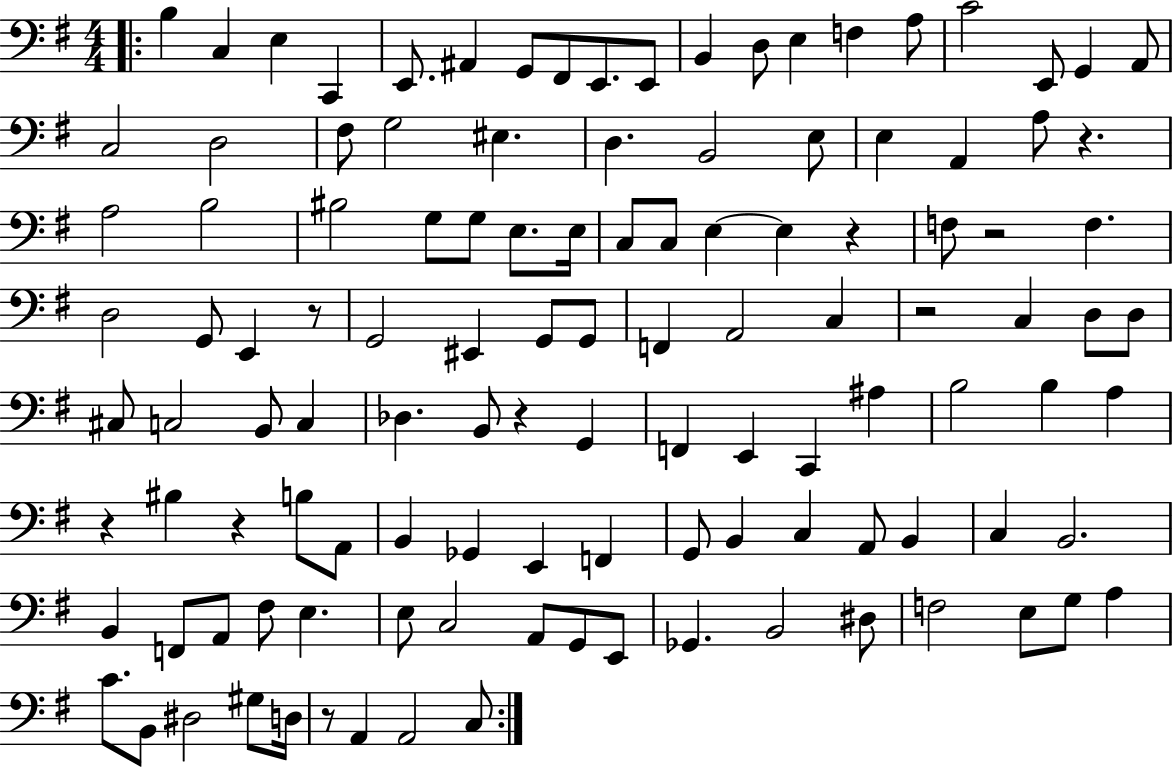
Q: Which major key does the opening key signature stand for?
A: G major